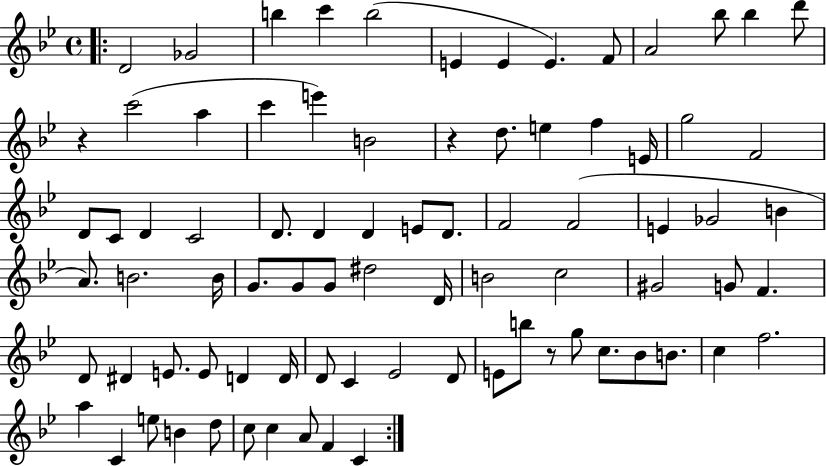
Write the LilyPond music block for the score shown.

{
  \clef treble
  \time 4/4
  \defaultTimeSignature
  \key bes \major
  \repeat volta 2 { \bar ".|:" d'2 ges'2 | b''4 c'''4 b''2( | e'4 e'4 e'4.) f'8 | a'2 bes''8 bes''4 d'''8 | \break r4 c'''2( a''4 | c'''4 e'''4) b'2 | r4 d''8. e''4 f''4 e'16 | g''2 f'2 | \break d'8 c'8 d'4 c'2 | d'8. d'4 d'4 e'8 d'8. | f'2 f'2( | e'4 ges'2 b'4 | \break a'8.) b'2. b'16 | g'8. g'8 g'8 dis''2 d'16 | b'2 c''2 | gis'2 g'8 f'4. | \break d'8 dis'4 e'8. e'8 d'4 d'16 | d'8 c'4 ees'2 d'8 | e'8 b''8 r8 g''8 c''8. bes'8 b'8. | c''4 f''2. | \break a''4 c'4 e''8 b'4 d''8 | c''8 c''4 a'8 f'4 c'4 | }
}